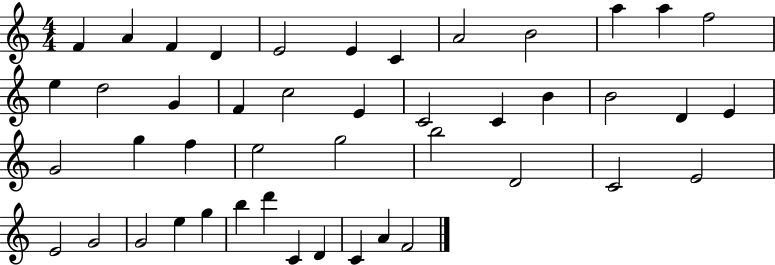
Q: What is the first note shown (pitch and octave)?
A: F4